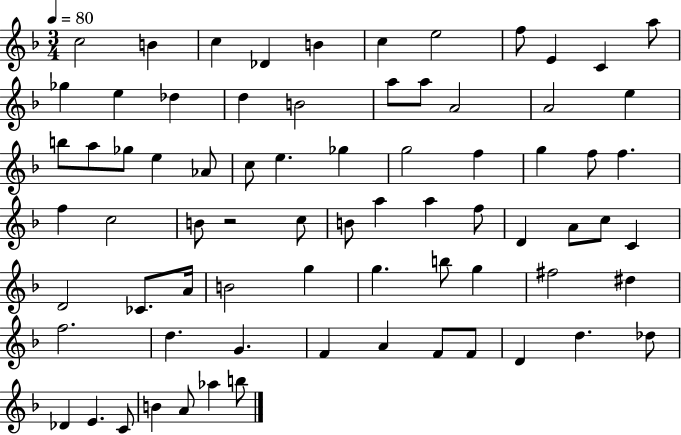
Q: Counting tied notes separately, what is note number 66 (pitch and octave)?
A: Db5